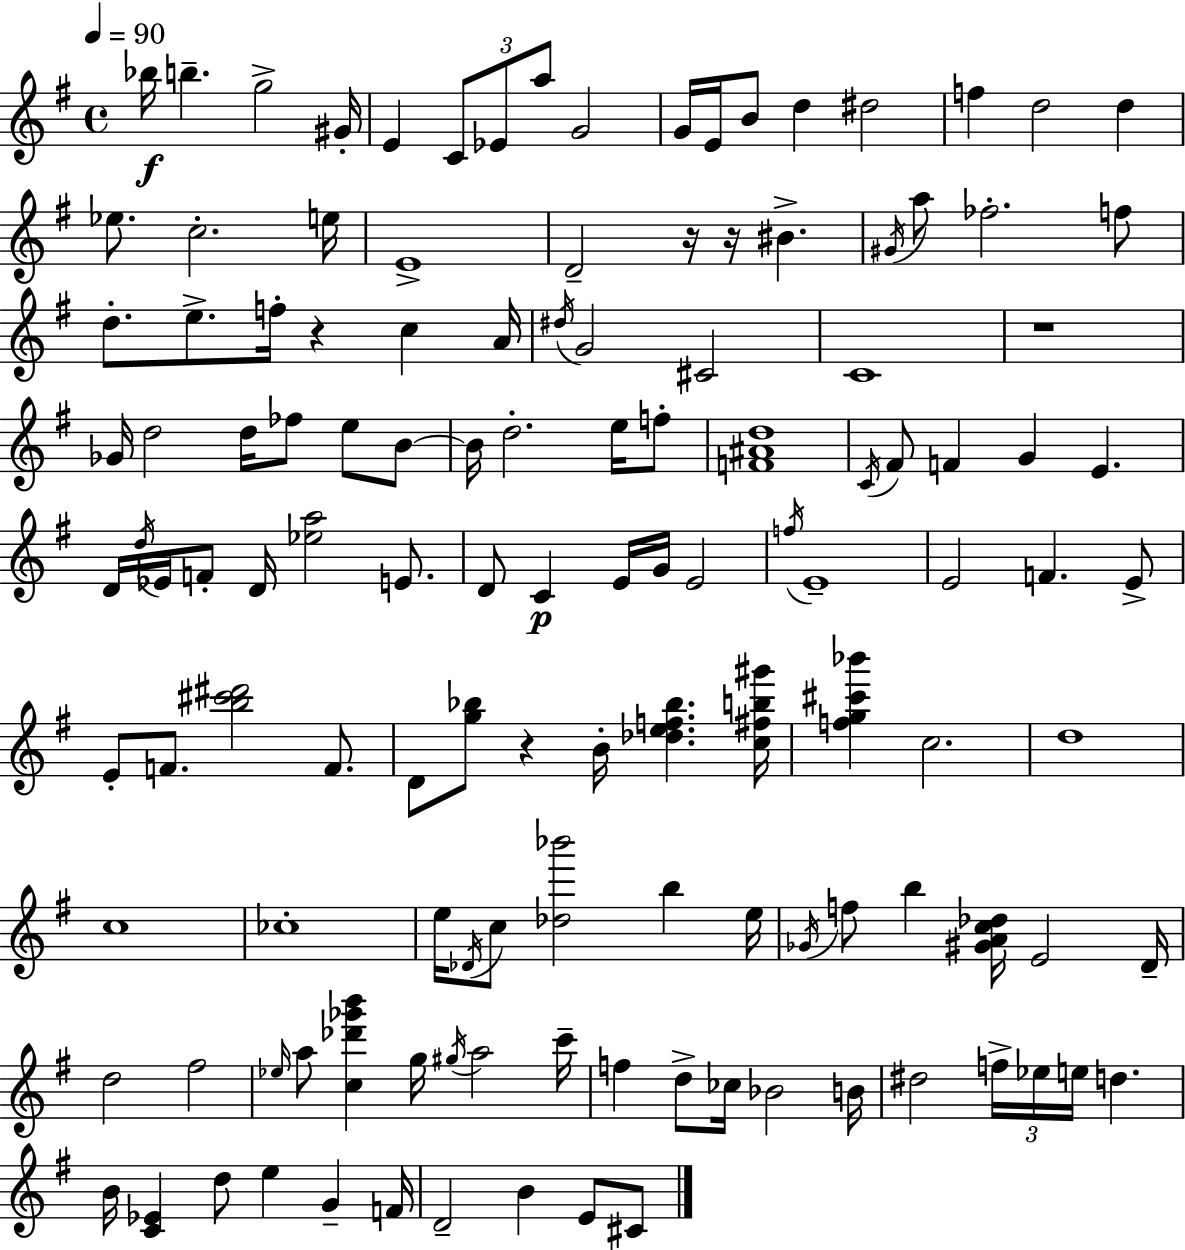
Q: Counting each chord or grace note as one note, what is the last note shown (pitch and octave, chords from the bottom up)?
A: C#4